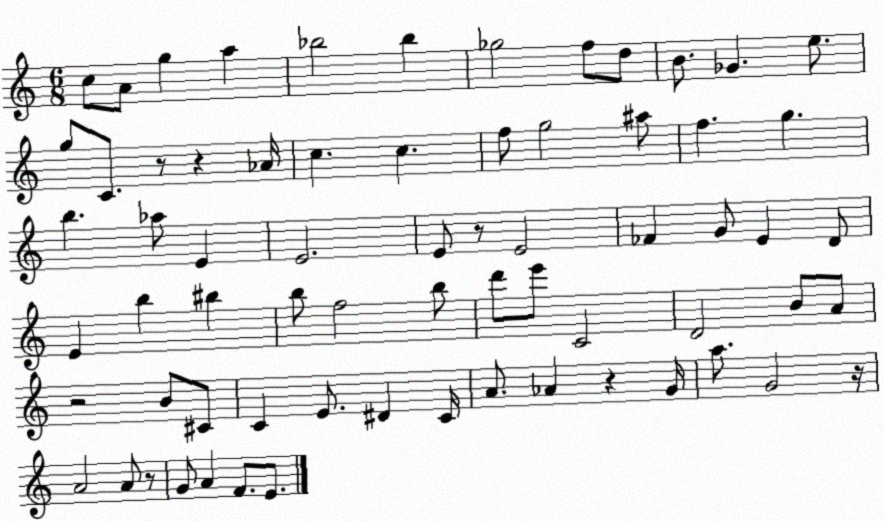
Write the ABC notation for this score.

X:1
T:
M:6/8
L:1/8
K:C
c A g2 a2 | _b4 _b2 | _g4 f d | B3/2 _G3 e3/2 |
g C3/2 z z2 _A/2 | c3 c3 | f g4 ^a | f3 g3 |
b3 _a E2 | E6 | E z E4 | _F2 G E2 D |
E2 b2 ^b2 | b f4 b | d' e' C4 | D4 B A |
z4 B ^C | C2 E3/2 ^D2 C/2 | A3/2 _A2 z2 G/2 | a3/2 G4 z/2 |
A4 A z | G A2 F3/2 E3/2 |]